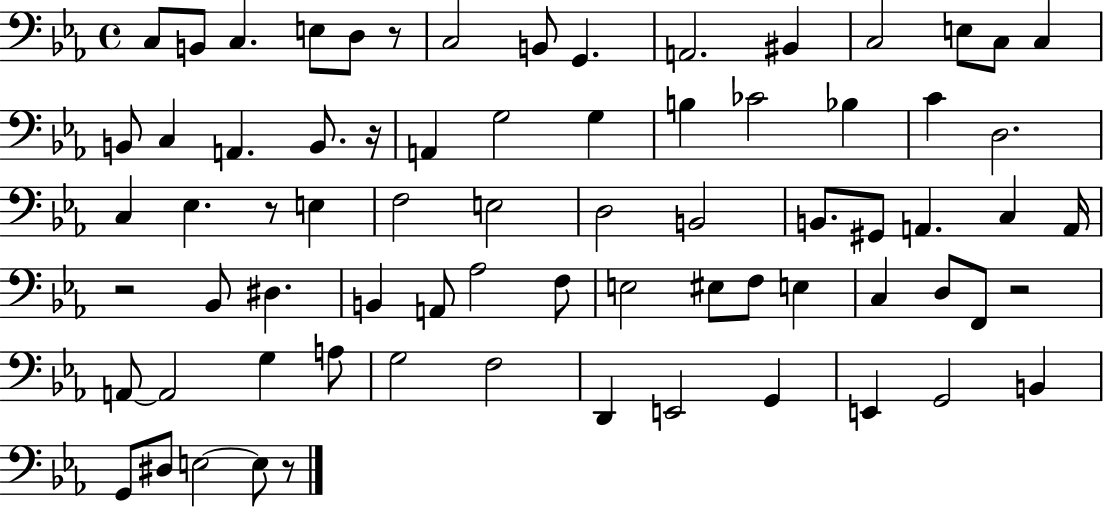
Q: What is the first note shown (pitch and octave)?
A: C3